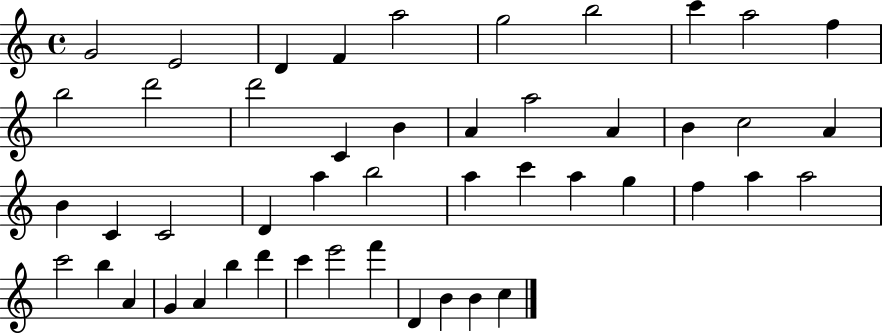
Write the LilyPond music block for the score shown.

{
  \clef treble
  \time 4/4
  \defaultTimeSignature
  \key c \major
  g'2 e'2 | d'4 f'4 a''2 | g''2 b''2 | c'''4 a''2 f''4 | \break b''2 d'''2 | d'''2 c'4 b'4 | a'4 a''2 a'4 | b'4 c''2 a'4 | \break b'4 c'4 c'2 | d'4 a''4 b''2 | a''4 c'''4 a''4 g''4 | f''4 a''4 a''2 | \break c'''2 b''4 a'4 | g'4 a'4 b''4 d'''4 | c'''4 e'''2 f'''4 | d'4 b'4 b'4 c''4 | \break \bar "|."
}